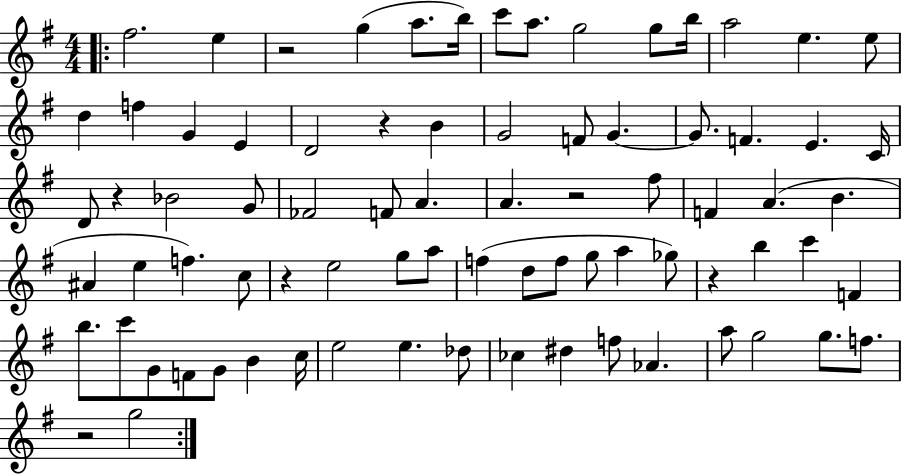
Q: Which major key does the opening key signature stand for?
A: G major